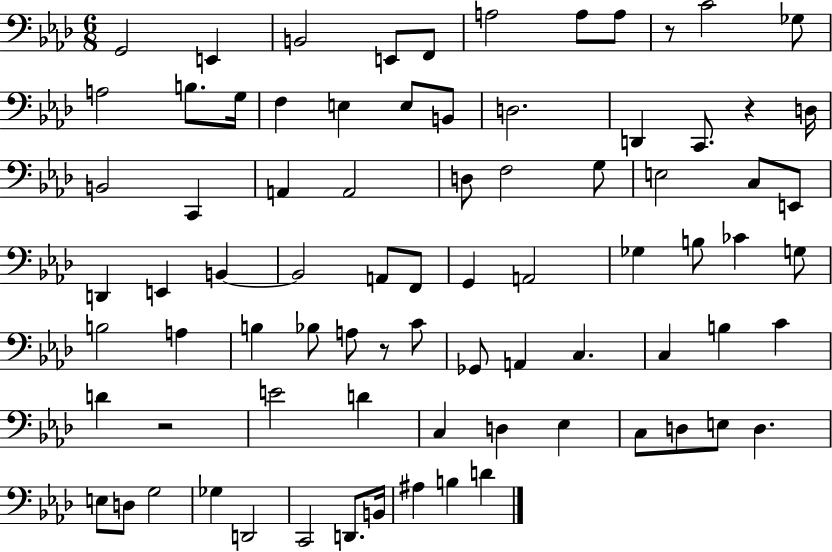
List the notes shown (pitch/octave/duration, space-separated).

G2/h E2/q B2/h E2/e F2/e A3/h A3/e A3/e R/e C4/h Gb3/e A3/h B3/e. G3/s F3/q E3/q E3/e B2/e D3/h. D2/q C2/e. R/q D3/s B2/h C2/q A2/q A2/h D3/e F3/h G3/e E3/h C3/e E2/e D2/q E2/q B2/q B2/h A2/e F2/e G2/q A2/h Gb3/q B3/e Cb4/q G3/e B3/h A3/q B3/q Bb3/e A3/e R/e C4/e Gb2/e A2/q C3/q. C3/q B3/q C4/q D4/q R/h E4/h D4/q C3/q D3/q Eb3/q C3/e D3/e E3/e D3/q. E3/e D3/e G3/h Gb3/q D2/h C2/h D2/e. B2/s A#3/q B3/q D4/q